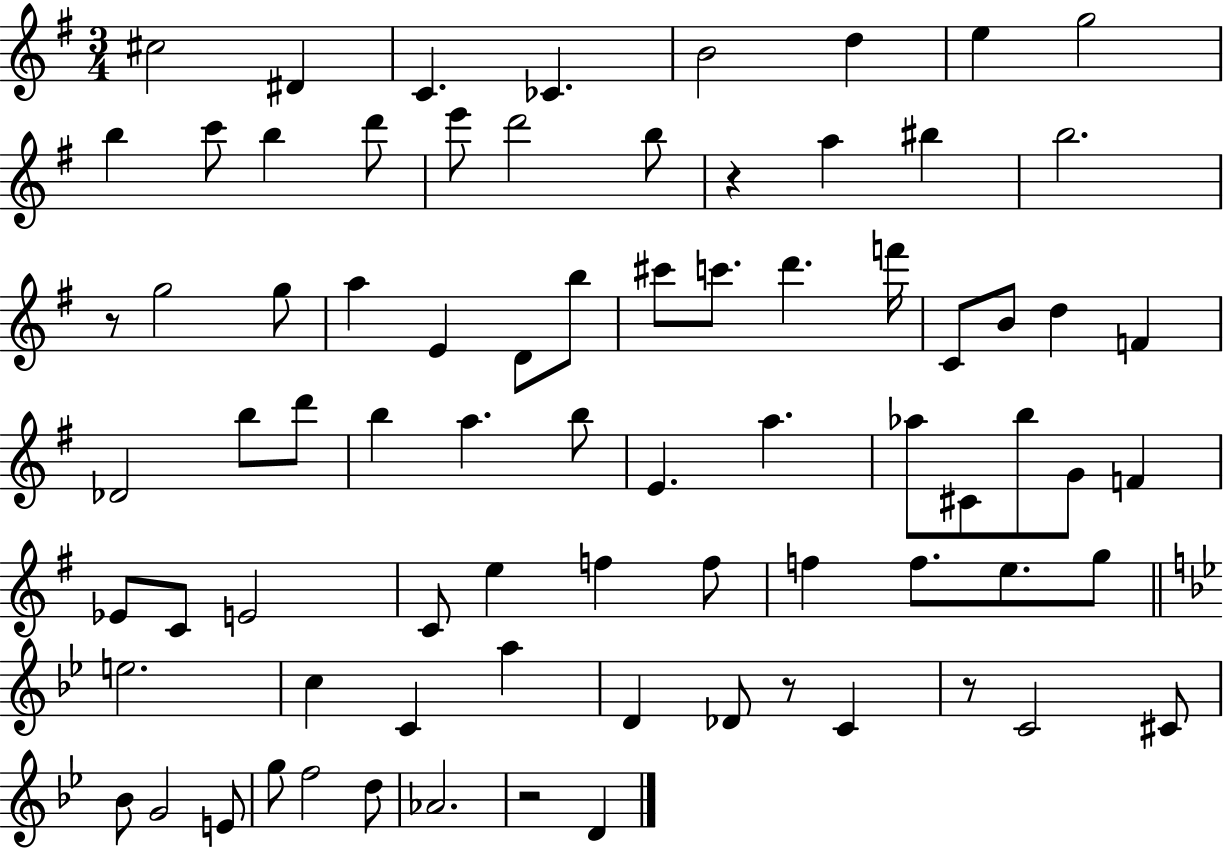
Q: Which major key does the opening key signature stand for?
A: G major